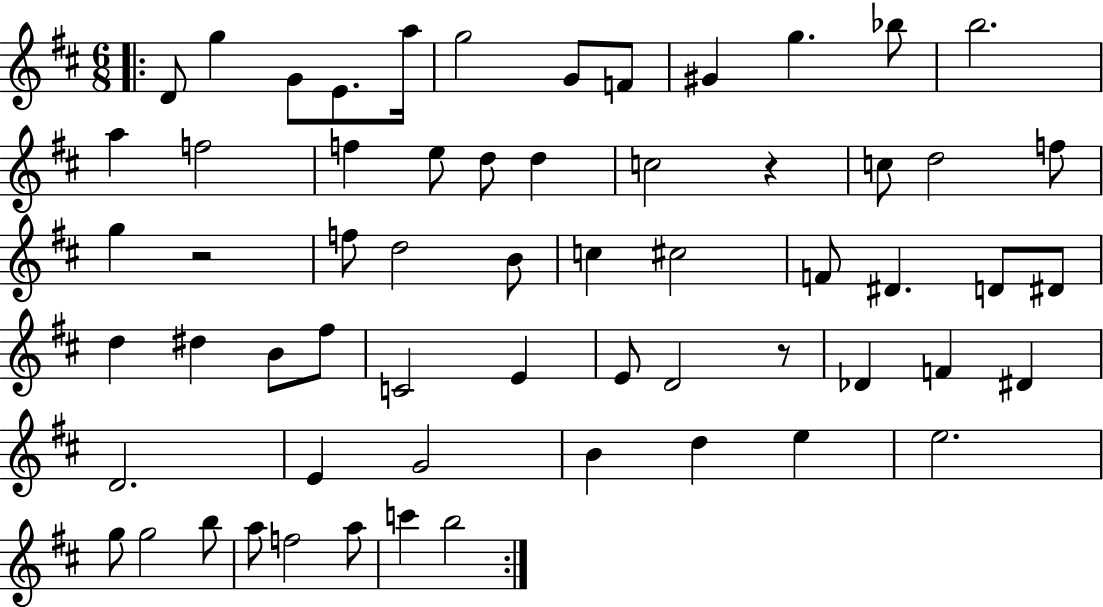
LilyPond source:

{
  \clef treble
  \numericTimeSignature
  \time 6/8
  \key d \major
  \repeat volta 2 { \bar ".|:" d'8 g''4 g'8 e'8. a''16 | g''2 g'8 f'8 | gis'4 g''4. bes''8 | b''2. | \break a''4 f''2 | f''4 e''8 d''8 d''4 | c''2 r4 | c''8 d''2 f''8 | \break g''4 r2 | f''8 d''2 b'8 | c''4 cis''2 | f'8 dis'4. d'8 dis'8 | \break d''4 dis''4 b'8 fis''8 | c'2 e'4 | e'8 d'2 r8 | des'4 f'4 dis'4 | \break d'2. | e'4 g'2 | b'4 d''4 e''4 | e''2. | \break g''8 g''2 b''8 | a''8 f''2 a''8 | c'''4 b''2 | }
}